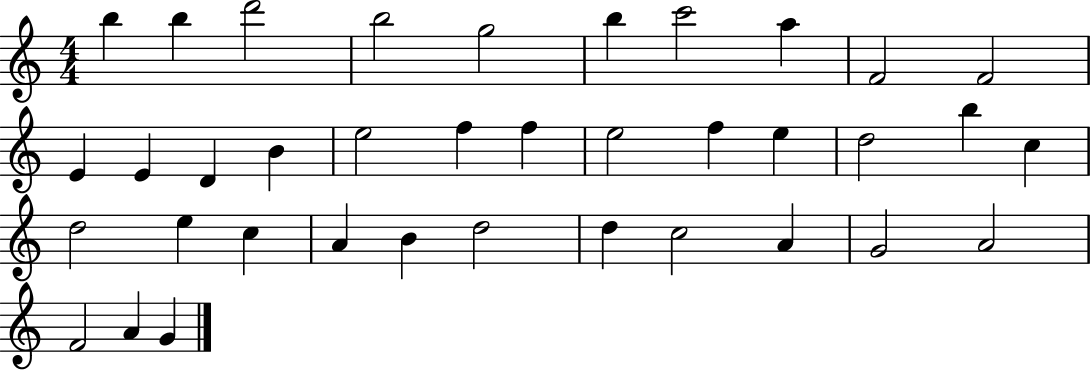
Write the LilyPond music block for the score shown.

{
  \clef treble
  \numericTimeSignature
  \time 4/4
  \key c \major
  b''4 b''4 d'''2 | b''2 g''2 | b''4 c'''2 a''4 | f'2 f'2 | \break e'4 e'4 d'4 b'4 | e''2 f''4 f''4 | e''2 f''4 e''4 | d''2 b''4 c''4 | \break d''2 e''4 c''4 | a'4 b'4 d''2 | d''4 c''2 a'4 | g'2 a'2 | \break f'2 a'4 g'4 | \bar "|."
}